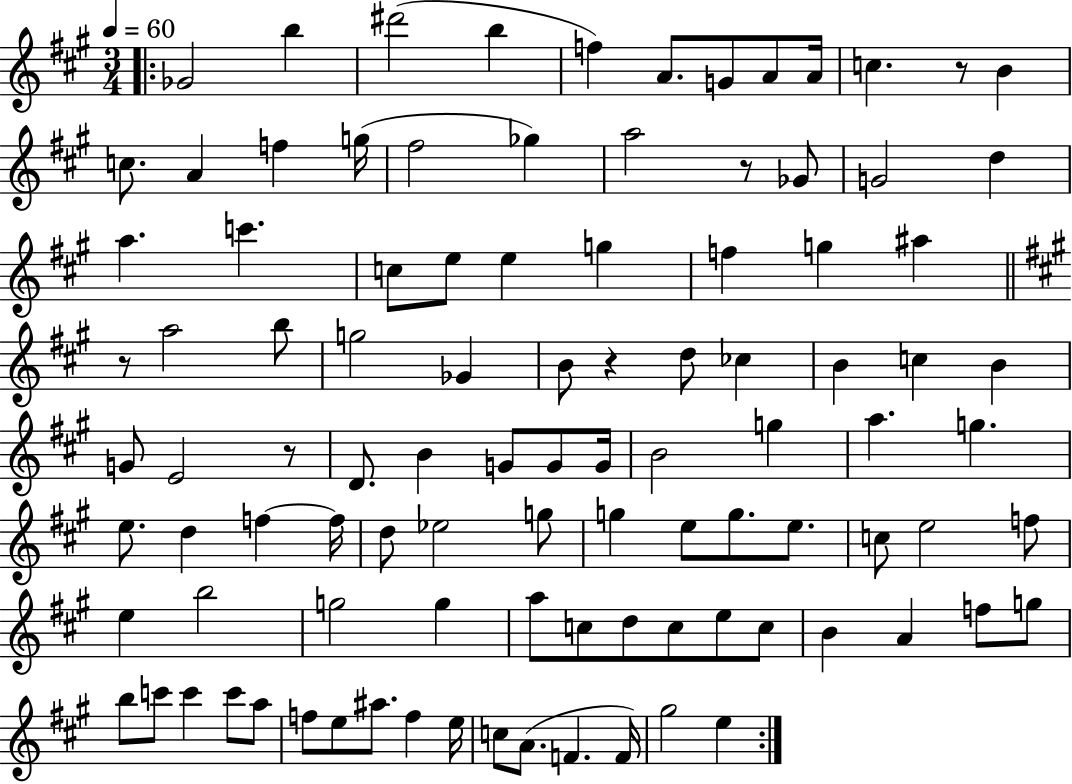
Gb4/h B5/q D#6/h B5/q F5/q A4/e. G4/e A4/e A4/s C5/q. R/e B4/q C5/e. A4/q F5/q G5/s F#5/h Gb5/q A5/h R/e Gb4/e G4/h D5/q A5/q. C6/q. C5/e E5/e E5/q G5/q F5/q G5/q A#5/q R/e A5/h B5/e G5/h Gb4/q B4/e R/q D5/e Cb5/q B4/q C5/q B4/q G4/e E4/h R/e D4/e. B4/q G4/e G4/e G4/s B4/h G5/q A5/q. G5/q. E5/e. D5/q F5/q F5/s D5/e Eb5/h G5/e G5/q E5/e G5/e. E5/e. C5/e E5/h F5/e E5/q B5/h G5/h G5/q A5/e C5/e D5/e C5/e E5/e C5/e B4/q A4/q F5/e G5/e B5/e C6/e C6/q C6/e A5/e F5/e E5/e A#5/e. F5/q E5/s C5/e A4/e. F4/q. F4/s G#5/h E5/q